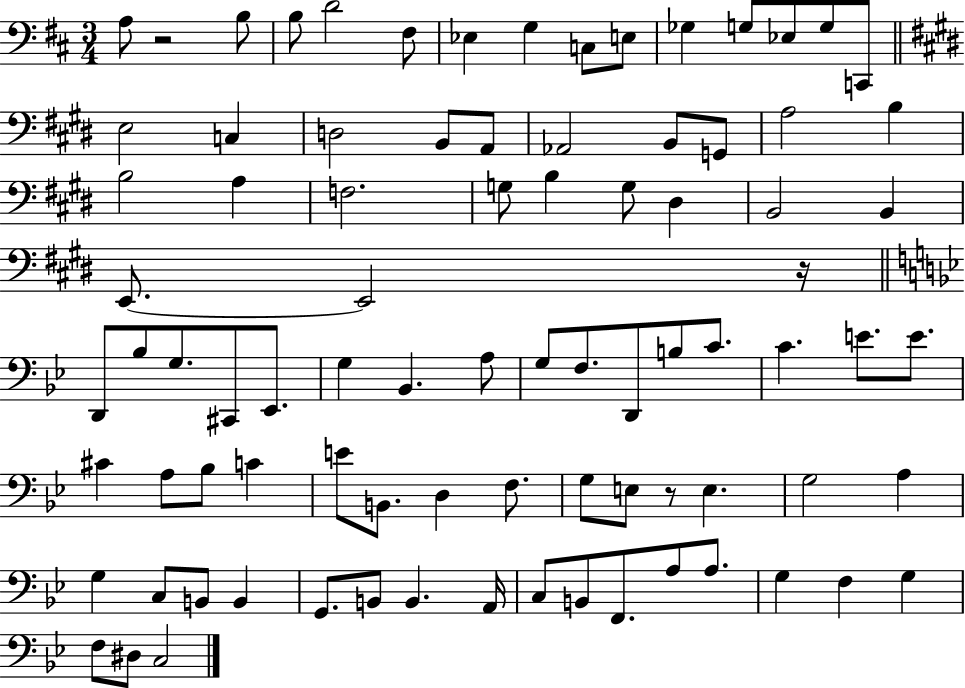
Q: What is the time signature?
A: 3/4